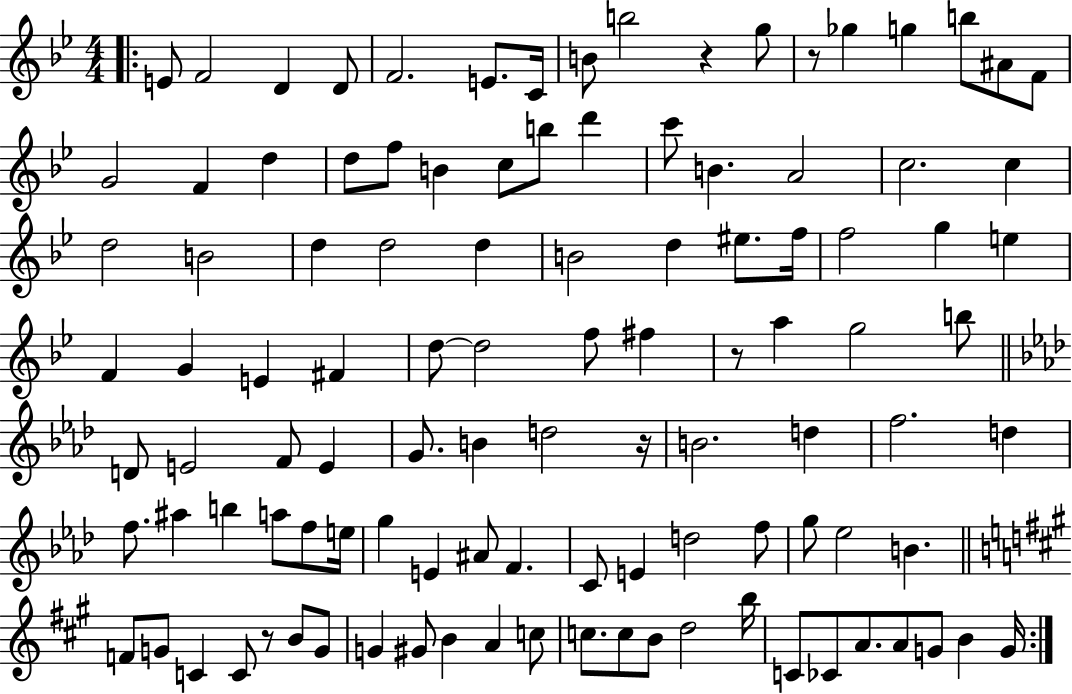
{
  \clef treble
  \numericTimeSignature
  \time 4/4
  \key bes \major
  \repeat volta 2 { \bar ".|:" e'8 f'2 d'4 d'8 | f'2. e'8. c'16 | b'8 b''2 r4 g''8 | r8 ges''4 g''4 b''8 ais'8 f'8 | \break g'2 f'4 d''4 | d''8 f''8 b'4 c''8 b''8 d'''4 | c'''8 b'4. a'2 | c''2. c''4 | \break d''2 b'2 | d''4 d''2 d''4 | b'2 d''4 eis''8. f''16 | f''2 g''4 e''4 | \break f'4 g'4 e'4 fis'4 | d''8~ d''2 f''8 fis''4 | r8 a''4 g''2 b''8 | \bar "||" \break \key aes \major d'8 e'2 f'8 e'4 | g'8. b'4 d''2 r16 | b'2. d''4 | f''2. d''4 | \break f''8. ais''4 b''4 a''8 f''8 e''16 | g''4 e'4 ais'8 f'4. | c'8 e'4 d''2 f''8 | g''8 ees''2 b'4. | \break \bar "||" \break \key a \major f'8 g'8 c'4 c'8 r8 b'8 g'8 | g'4 gis'8 b'4 a'4 c''8 | c''8. c''8 b'8 d''2 b''16 | c'8 ces'8 a'8. a'8 g'8 b'4 g'16 | \break }
}